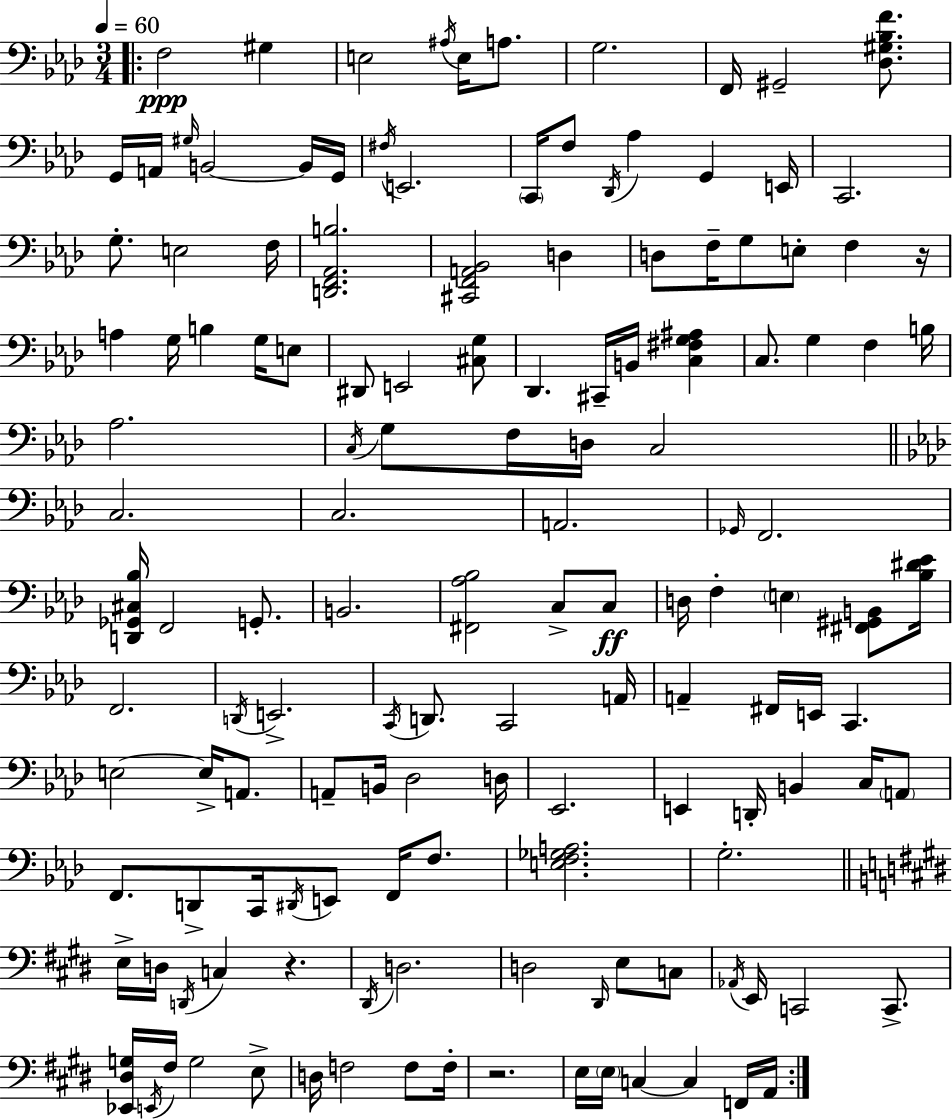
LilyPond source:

{
  \clef bass
  \numericTimeSignature
  \time 3/4
  \key aes \major
  \tempo 4 = 60
  \repeat volta 2 { \bar ".|:" f2\ppp gis4 | e2 \acciaccatura { ais16 } e16 a8. | g2. | f,16 gis,2-- <des gis bes f'>8. | \break g,16 a,16 \grace { gis16 } b,2~ b,16 g,16 | \acciaccatura { fis16 } e,2. | \parenthesize c,16 f8 \acciaccatura { des,16 } aes4 g,4 e,16 | c,2. | \break g8.-. e2 f16 | <d, f, aes, b>2. | <cis, f, a, bes,>2 d4 | d8 f16-- g8 e8-. f4 r16 | \break a4 g16 b4 g16 e8 | dis,8 e,2 <cis g>8 | des,4. cis,16-- b,16 <c fis g ais>4 | c8. g4 f4 b16 | \break aes2. | \acciaccatura { c16 } g8 f16 d16 c2 | \bar "||" \break \key aes \major c2. | c2. | a,2. | \grace { ges,16 } f,2. | \break <d, ges, cis bes>16 f,2 g,8.-. | b,2. | <fis, aes bes>2 c8-> c8\ff | d16 f4-. \parenthesize e4 <fis, gis, b,>8 <bes dis' ees'>16 | \break f,2. | \acciaccatura { d,16 } e,2.-> | \acciaccatura { c,16 } d,8. c,2 a,16 | a,4-- fis,16 e,16 c,4. | \break e2~ e16-> a,8. | a,8-- b,16 des2 d16 | ees,2. | e,4 d,16-. b,4 c16 \parenthesize a,8 | \break f,8. d,8-> c,16 \acciaccatura { dis,16 } e,8 f,16 f8. | <e f ges a>2. | g2.-. | \bar "||" \break \key e \major e16-> d16 \acciaccatura { d,16 } c4 r4. | \acciaccatura { dis,16 } d2. | d2 \grace { dis,16 } e8 c8 | \acciaccatura { aes,16 } e,16 c,2 c,8.-> | \break <ees, dis g>16 \acciaccatura { e,16 } fis16 g2 e8-> | d16 f2 f8 f16-. | r2. | e16 \parenthesize e16 c4~ c4 f,16 a,16 | \break }
}